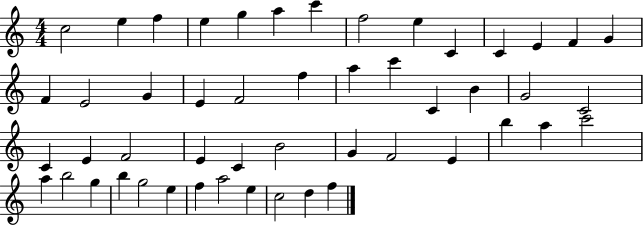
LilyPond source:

{
  \clef treble
  \numericTimeSignature
  \time 4/4
  \key c \major
  c''2 e''4 f''4 | e''4 g''4 a''4 c'''4 | f''2 e''4 c'4 | c'4 e'4 f'4 g'4 | \break f'4 e'2 g'4 | e'4 f'2 f''4 | a''4 c'''4 c'4 b'4 | g'2 c'2 | \break c'4 e'4 f'2 | e'4 c'4 b'2 | g'4 f'2 e'4 | b''4 a''4 c'''2 | \break a''4 b''2 g''4 | b''4 g''2 e''4 | f''4 a''2 e''4 | c''2 d''4 f''4 | \break \bar "|."
}